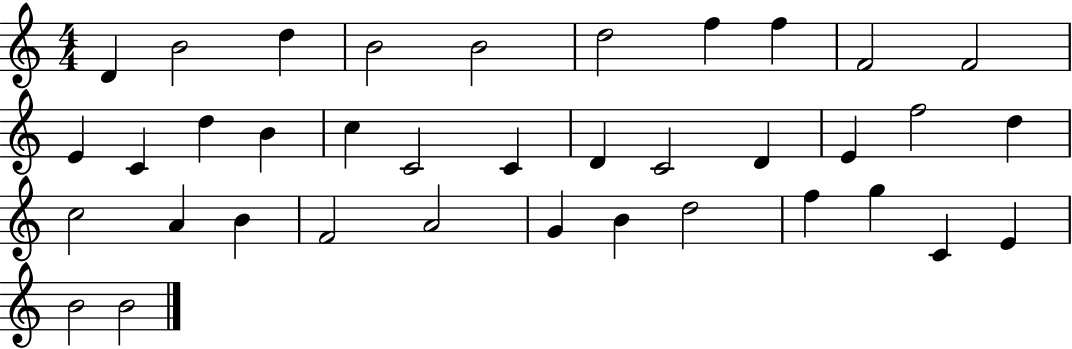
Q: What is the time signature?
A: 4/4